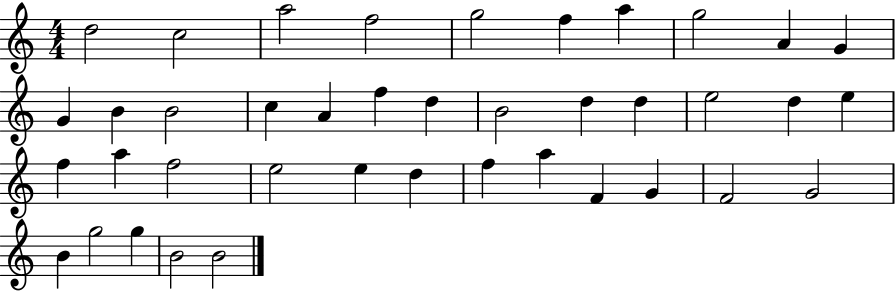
X:1
T:
M:4/4
L:1/8
K:C
d4 c4 | a4 f4 | g4 f2 a2 | g4 A2 G2 |
G2 B2 B4 | c2 A2 f2 d2 | B4 d2 d2 | e4 d2 e2 |
f2 a2 f4 | e4 e2 d2 | f2 a2 F2 G2 | F4 G4 |
B2 g4 g2 | B4 B4 |]